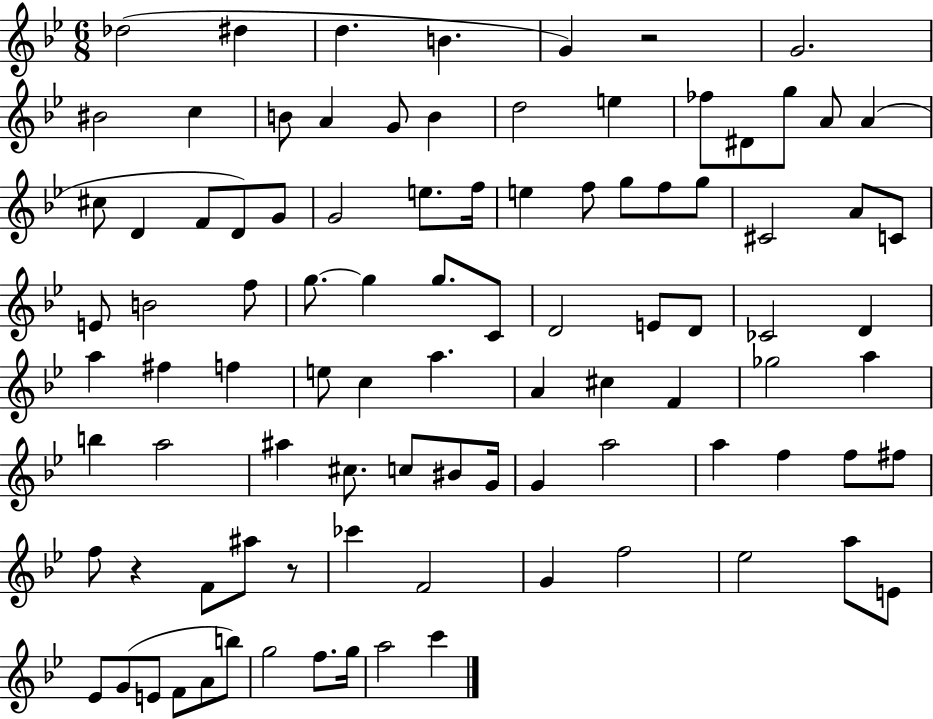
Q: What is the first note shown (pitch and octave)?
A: Db5